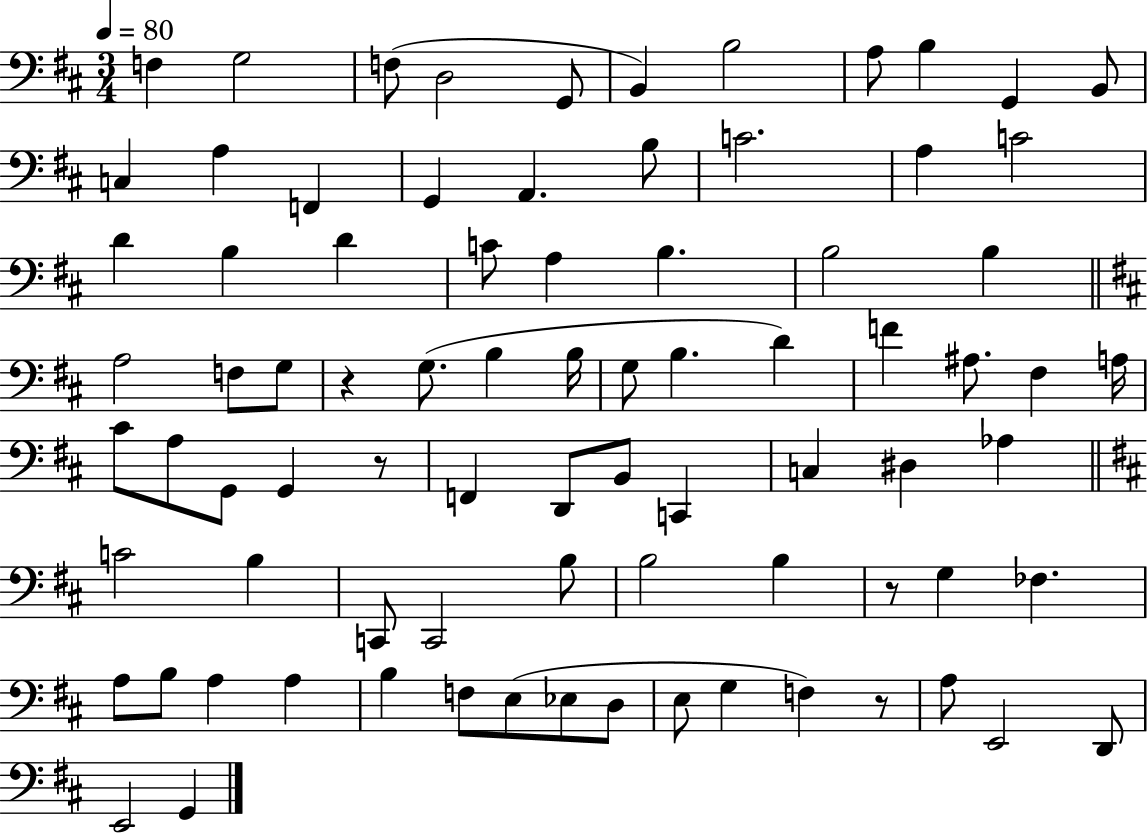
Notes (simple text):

F3/q G3/h F3/e D3/h G2/e B2/q B3/h A3/e B3/q G2/q B2/e C3/q A3/q F2/q G2/q A2/q. B3/e C4/h. A3/q C4/h D4/q B3/q D4/q C4/e A3/q B3/q. B3/h B3/q A3/h F3/e G3/e R/q G3/e. B3/q B3/s G3/e B3/q. D4/q F4/q A#3/e. F#3/q A3/s C#4/e A3/e G2/e G2/q R/e F2/q D2/e B2/e C2/q C3/q D#3/q Ab3/q C4/h B3/q C2/e C2/h B3/e B3/h B3/q R/e G3/q Fb3/q. A3/e B3/e A3/q A3/q B3/q F3/e E3/e Eb3/e D3/e E3/e G3/q F3/q R/e A3/e E2/h D2/e E2/h G2/q